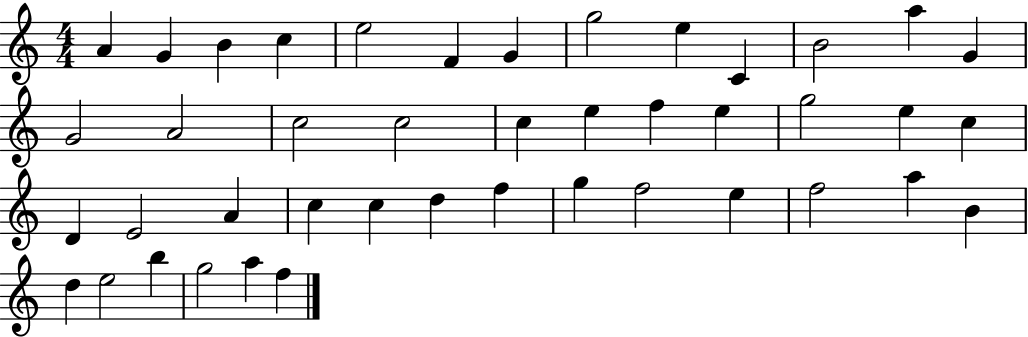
A4/q G4/q B4/q C5/q E5/h F4/q G4/q G5/h E5/q C4/q B4/h A5/q G4/q G4/h A4/h C5/h C5/h C5/q E5/q F5/q E5/q G5/h E5/q C5/q D4/q E4/h A4/q C5/q C5/q D5/q F5/q G5/q F5/h E5/q F5/h A5/q B4/q D5/q E5/h B5/q G5/h A5/q F5/q